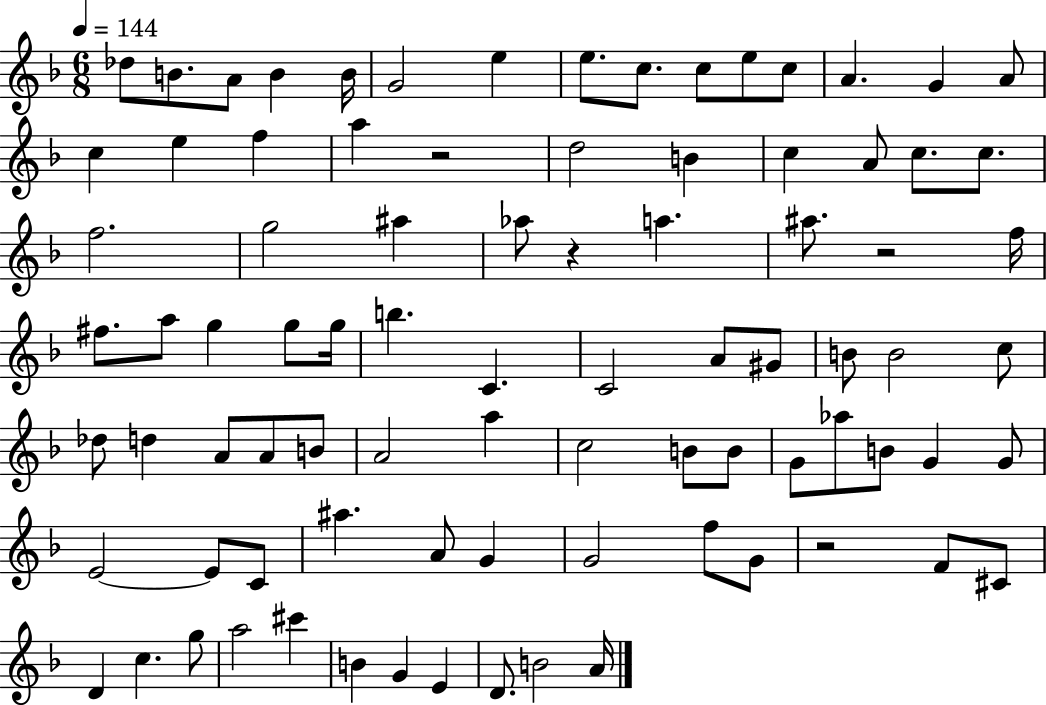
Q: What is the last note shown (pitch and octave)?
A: A4